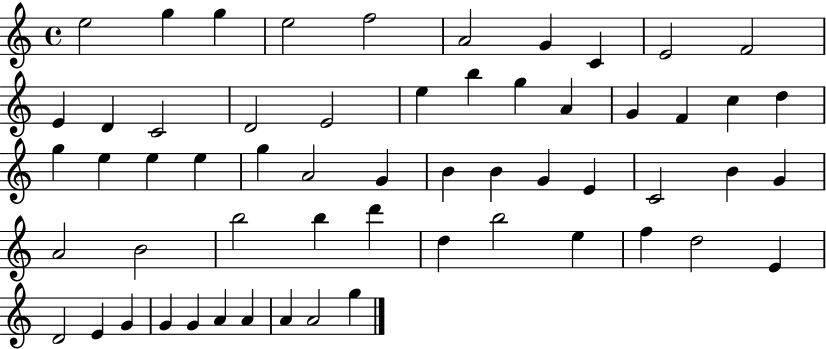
X:1
T:
M:C
L:1/8
K:C
e4 g2 g2 | e4 f4 | A4 G2 C2 | E4 F4 |
E2 D2 C4 | D4 E4 | e2 b2 g2 A2 | G2 F2 c2 d2 |
g2 e2 e2 e2 | g2 A4 G2 | B2 B2 G2 E2 | C4 B2 G2 |
A4 B4 | b4 b2 d'2 | d2 b4 e2 | f2 d4 E2 |
D4 E2 G2 | G2 G2 A2 A2 | A2 A4 g2 |]